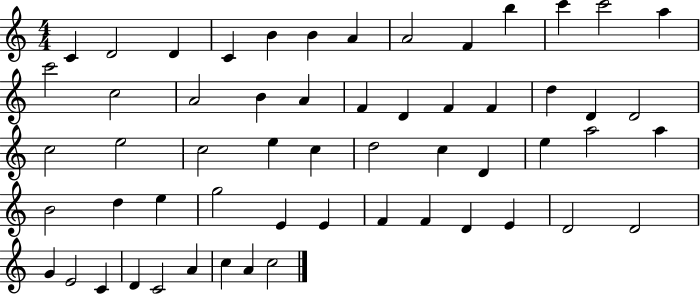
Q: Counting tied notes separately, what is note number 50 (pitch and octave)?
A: E4